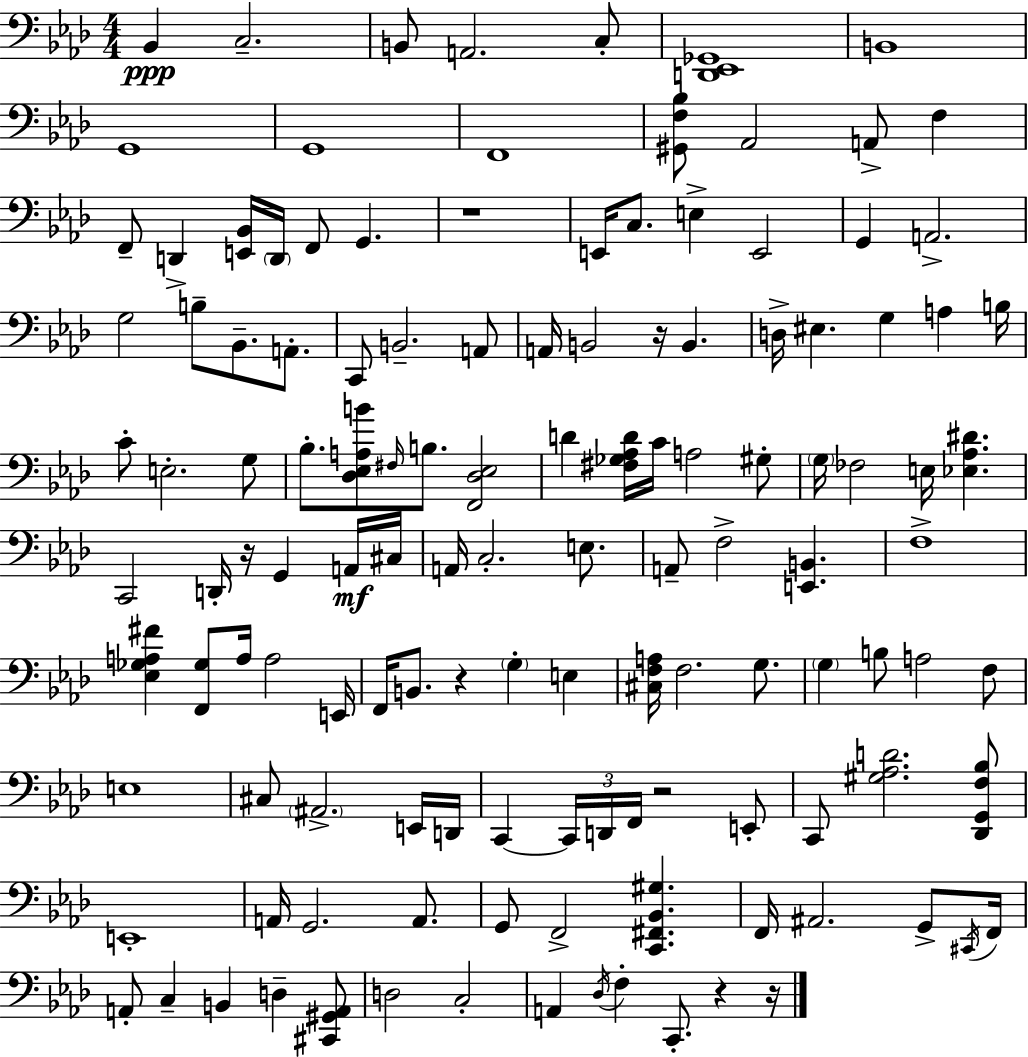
Bb2/q C3/h. B2/e A2/h. C3/e [D2,Eb2,Gb2]/w B2/w G2/w G2/w F2/w [G#2,F3,Bb3]/e Ab2/h A2/e F3/q F2/e D2/q [E2,Bb2]/s D2/s F2/e G2/q. R/w E2/s C3/e. E3/q E2/h G2/q A2/h. G3/h B3/e Bb2/e. A2/e. C2/e B2/h. A2/e A2/s B2/h R/s B2/q. D3/s E#3/q. G3/q A3/q B3/s C4/e E3/h. G3/e Bb3/e. [Db3,Eb3,A3,B4]/e {F#3/s} B3/e. [F2,Db3,Eb3]/h D4/q [F#3,Gb3,Ab3,D4]/s C4/s A3/h G#3/e G3/s Fb3/h E3/s [Eb3,Ab3,D#4]/q. C2/h D2/s R/s G2/q A2/s C#3/s A2/s C3/h. E3/e. A2/e F3/h [E2,B2]/q. F3/w [Eb3,Gb3,A3,F#4]/q [F2,Gb3]/e A3/s A3/h E2/s F2/s B2/e. R/q G3/q E3/q [C#3,F3,A3]/s F3/h. G3/e. G3/q B3/e A3/h F3/e E3/w C#3/e A#2/h. E2/s D2/s C2/q 3(C2/s D2/s F2/s) R/h E2/e C2/e [G#3,Ab3,D4]/h. [Db2,G2,F3,Bb3]/e E2/w A2/s G2/h. A2/e. G2/e F2/h [C2,F#2,Bb2,G#3]/q. F2/s A#2/h. G2/e {C#2/s} F2/s A2/e C3/q B2/q D3/q [C#2,G#2,A2]/e D3/h C3/h A2/q {Db3/s} F3/q C2/e. R/q R/s